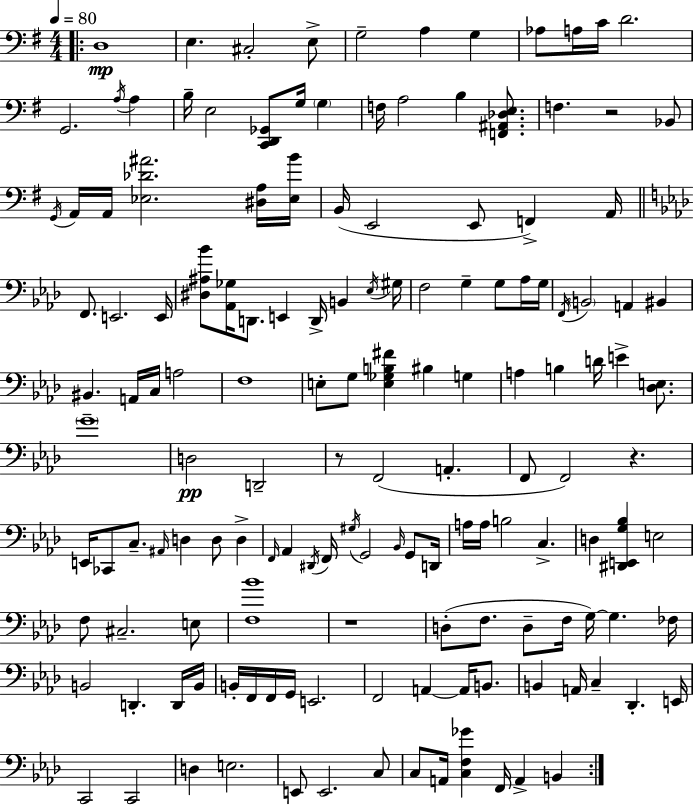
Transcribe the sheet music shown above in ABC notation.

X:1
T:
M:4/4
L:1/8
Q:1/4=80
K:G clef=bass
|: !mp!D,8 | E,3 .^C,4 !accent!E, | !tenuto!G,4 A,2 G,2 | _A, =A,/2 C/2 D6 |
G,,6 {/A,/2} A,2 | !tenuto!B,/2 E,4 [C,,D,,_G,,] =G,/2 =G,2 | =F,/2 A,4 B,2 [=F,,^A,,_D,E,]3/2 | =F,3 z4 _B,, |
{/G,,/2} A,,/2 A,,/2 [_E,_D^A]6 [^D,=A,]/2 [_E,B]/2 | (B,,/2 E,,4 E,, !accent!=F,,2) A,,/2 ||
K:Ab clef=bass
F,,3/2 =E,,6 =E,,/2 | [^D,^A,B] [_A,,_G,]/2 =D,,3/2 =E,,2 !accent!=D,,/2 =B,,2 {/_E,/2} ^G,/2 | F,4 !tenuto!G,2 G, A,/2 G,/2 | {/F,,/2} =B,,4 =A,,2 ^B,,2 |
^B,,3 =A,,/2 C,/2 =A,4 | F,8 | .=E, G, [=E,_G,=B,^F]2 ^B,2 =G,2 | =A,2 =B,2 =D/2 !accent!=E2 [_D,=E,]3/2 |
!tenuto!G8 | !pp!=D,4 !tenuto!=D,,4 | z (F,,4 .=A,,3 | F,, F,,4) z3 |
=E,,/2 _C,, !tenuto!=C,3/2 {^A,,/2} =D,2 =D, !accent!=D,2 | {F,,/2} A,,2 {/^D,,/2} F,,/2 {/^G,/2} =G,,4 {B,,/2} =G,, =D,,/2 | =A,/2 =A,/2 =B,4 !accent!C,3 | =D,2 [^D,,=E,,G,B,]2 =E,4 |
F, !tenuto!^C,6 =E, | [F,B]8 | z8 | (.=D, F,3/2 !tenuto!=D, F,/2 G,/2-) G,3 _F,/2 |
=B,,4 .=D,,3 =D,,/2 =B,,/2 | .=B,,/2 F,,/2 F,,/2 G,,/2 =E,,6 | F,,4 =A,,2- =A,,/2 =B,,3/2 | =B,,2 =A,,/2 !tenuto!C,2 .D,,3 =E,,/2 |
C,,4 C,,4 | =D,2 =E,6 | =E,, =E,,6 C, | C, =A,,/2 [C,F,_G]2 F,,/2 !accent!=A,,2 =B,,2 :|